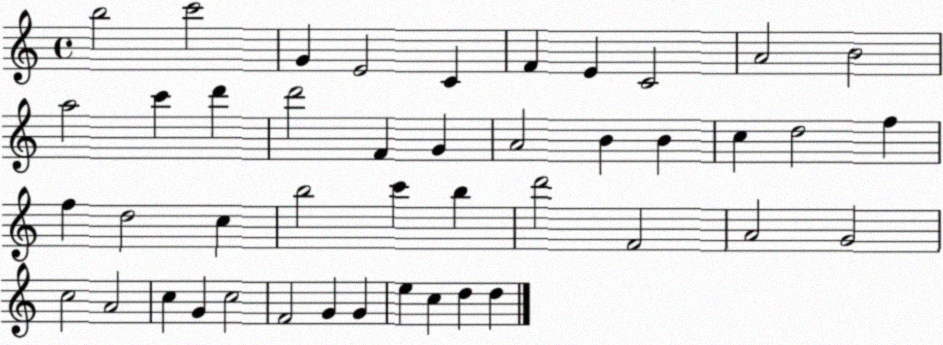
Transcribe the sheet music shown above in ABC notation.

X:1
T:
M:C
L:1/8
K:C
b4 c'4 | G2 E4 C2 | F2 E2 C4 | A4 B4 |
a4 c'2 d'2 | d'4 F2 G2 | A4 B2 B2 | c2 d4 f2 |
f2 d4 c2 | b4 c'2 b2 | d'4 F4 | A4 G4 |
c4 A4 | c2 G2 c4 | F4 G2 G2 | e2 c2 d2 d2 |]